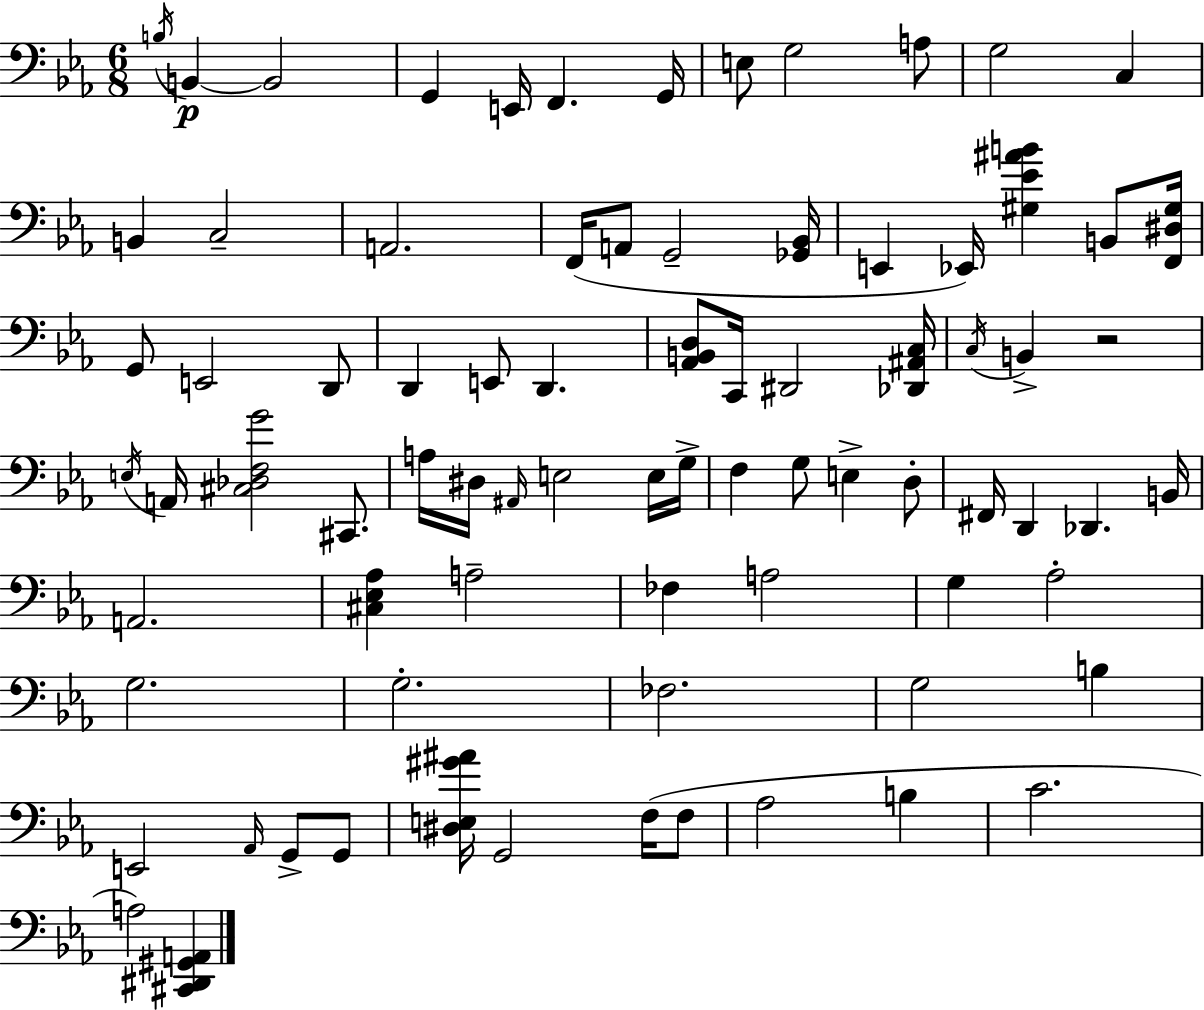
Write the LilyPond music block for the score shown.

{
  \clef bass
  \numericTimeSignature
  \time 6/8
  \key c \minor
  \acciaccatura { b16 }\p b,4~ b,2 | g,4 e,16 f,4. g,16 | e8 g2 a8 | g2 c4 | \break b,4 c2-- | a,2. | f,16( a,8 g,2-- <ges, bes,>16 | e,4 ees,16) <gis ees' ais' b'>4 b,8 <f, dis gis>16 | \break g,8 e,2 d,8 | d,4 e,8 d,4. | <aes, b, d>8 c,16 dis,2 <des, ais, c>16 | \acciaccatura { c16 } b,4-> r2 | \break \acciaccatura { e16 } a,16 <cis des f g'>2 cis,8. | a16 dis16 \grace { ais,16 } e2 e16 g16-> | f4 g8 e4-> d8-. | fis,16 d,4 des,4. b,16 | \break a,2. | <cis ees aes>4 a2-- | fes4 a2 | g4 aes2-. | \break g2. | g2.-. | fes2. | g2 b4 | \break e,2 \grace { aes,16 } g,8-> g,8 | <dis e gis' ais'>16 g,2 f16( f8 | aes2 b4 | c'2. | \break a2) <cis, dis, gis, a,>4 | \bar "|."
}